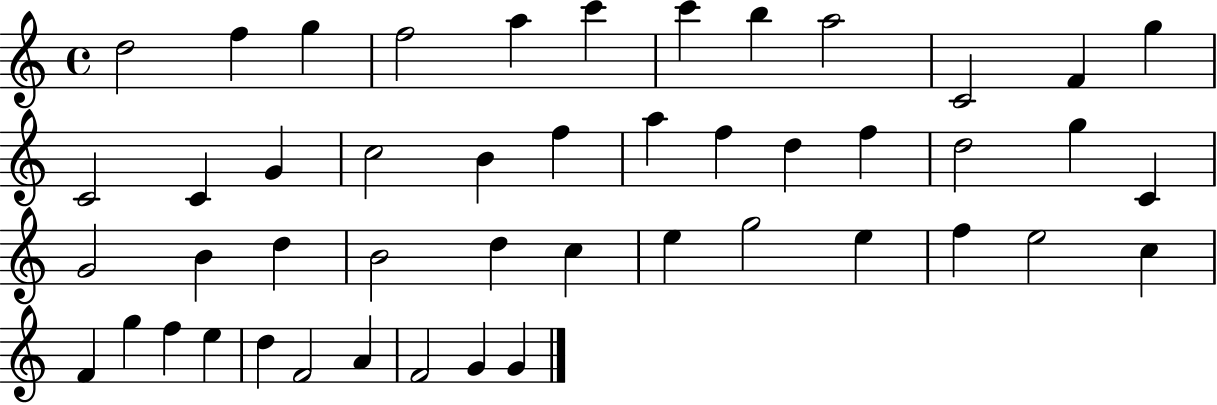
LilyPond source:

{
  \clef treble
  \time 4/4
  \defaultTimeSignature
  \key c \major
  d''2 f''4 g''4 | f''2 a''4 c'''4 | c'''4 b''4 a''2 | c'2 f'4 g''4 | \break c'2 c'4 g'4 | c''2 b'4 f''4 | a''4 f''4 d''4 f''4 | d''2 g''4 c'4 | \break g'2 b'4 d''4 | b'2 d''4 c''4 | e''4 g''2 e''4 | f''4 e''2 c''4 | \break f'4 g''4 f''4 e''4 | d''4 f'2 a'4 | f'2 g'4 g'4 | \bar "|."
}